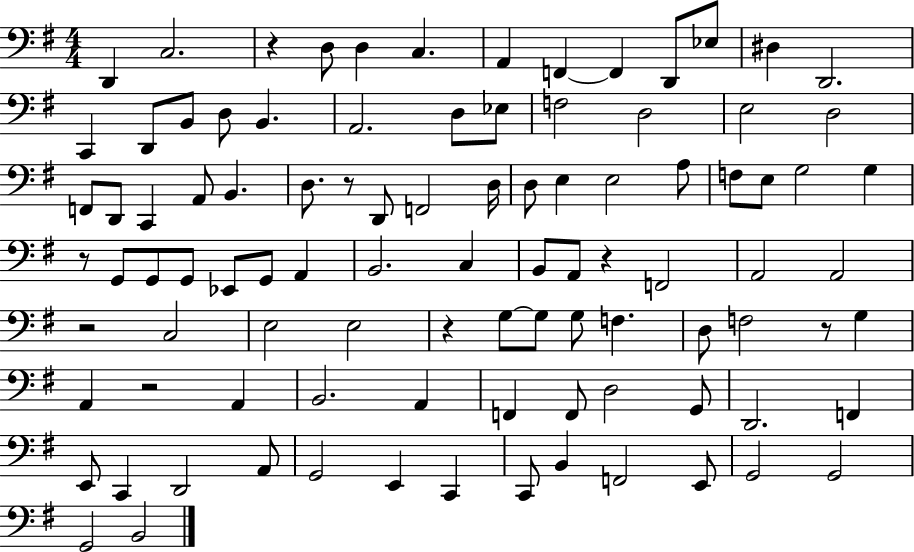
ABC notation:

X:1
T:
M:4/4
L:1/8
K:G clef=bass
D,,2 C,6 | z2 D, D,2 C,3 | A,,2 =F,,2- =F,,2 D,, _E, | ^D,2 =D,,6 |
C,,2 D,, B,, D, B,,3 | A,,6 D, _E, | =F,4 D,4 | E,4 D,4 |
=F,, D,, C,,2 A,, B,,3 | D,3/2 z D,, =F,,4 D,/2 | D, E,2 E,4 A, | =F, E, G,4 G,2 |
z G,, G,, G,, _E,, G,, A,,2 | B,,6 C,2 | B,, A,, z2 =F,,4 | A,,4 A,,4 |
z4 C,4 | E,4 E,4 | z2 G,- G, G, =F,3 | D, =F,4 z G,2 |
A,,2 z4 A,,2 | B,,6 A,,2 | =F,,2 =F,, D,4 G,, | D,,6 =F,,2 |
E,, C,,2 D,,4 A,, | G,,4 E,,2 C,,2 | C,, B,,2 =F,,4 E,, | G,,4 G,,4 |
G,,4 B,,4 |]